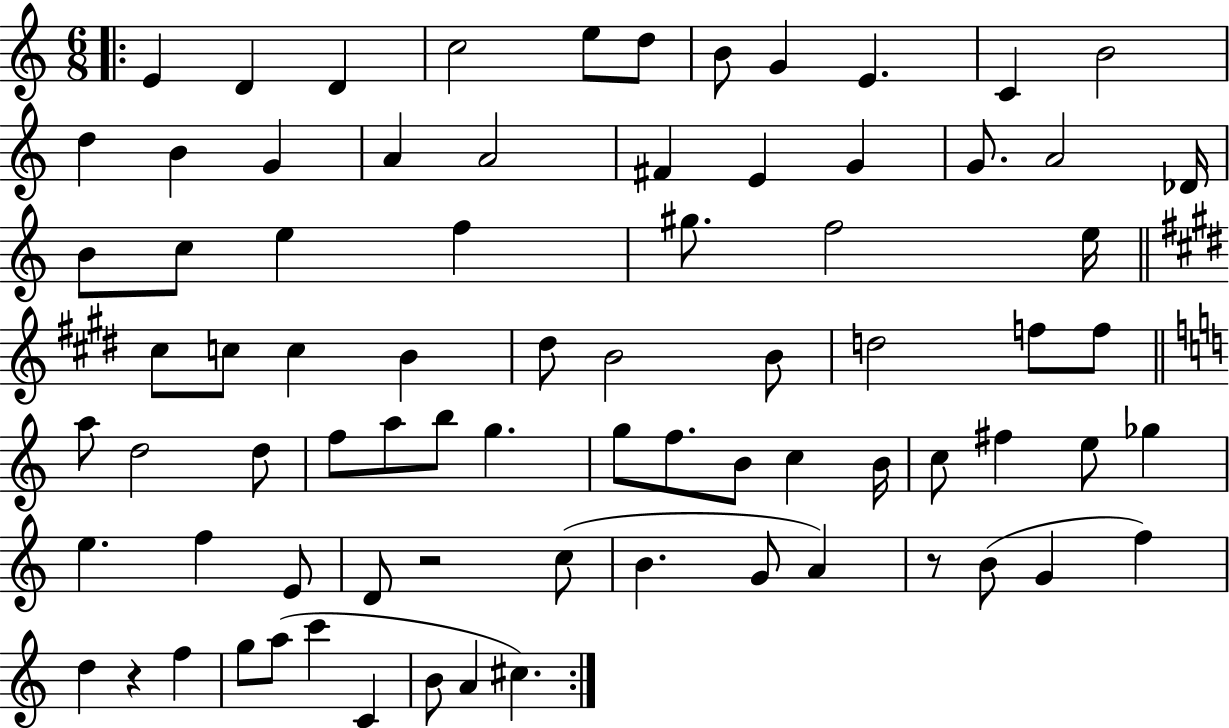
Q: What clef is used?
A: treble